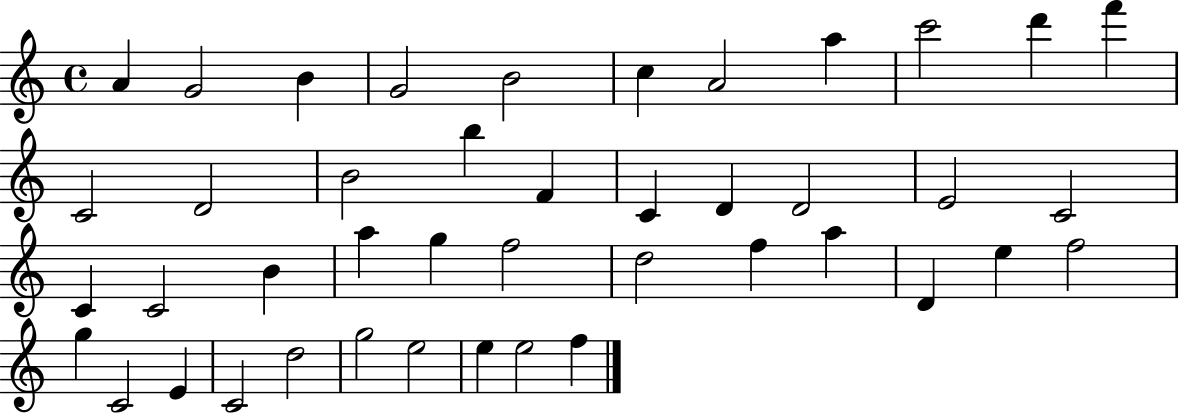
A4/q G4/h B4/q G4/h B4/h C5/q A4/h A5/q C6/h D6/q F6/q C4/h D4/h B4/h B5/q F4/q C4/q D4/q D4/h E4/h C4/h C4/q C4/h B4/q A5/q G5/q F5/h D5/h F5/q A5/q D4/q E5/q F5/h G5/q C4/h E4/q C4/h D5/h G5/h E5/h E5/q E5/h F5/q